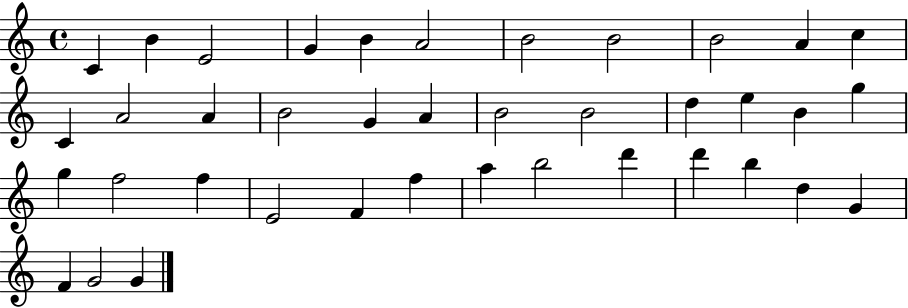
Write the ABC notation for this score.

X:1
T:
M:C
L:1/8
K:C
C2 B2 E4 | G2 B2 A4 | B4 B4 | B4 A2 c2 |
C2 A4 A2 | B4 G2 A2 | B4 B4 | d2 e2 B2 g2 |
g2 f4 f2 | E4 F2 f2 | a2 b4 d'2 | d'2 b2 d2 G2 |
F2 G4 G2 |]